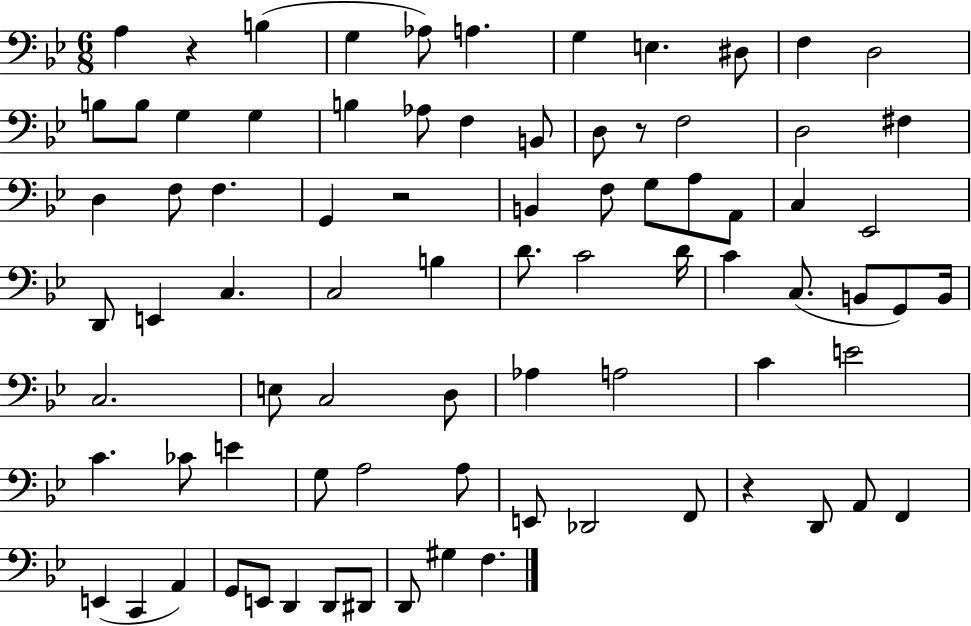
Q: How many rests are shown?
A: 4